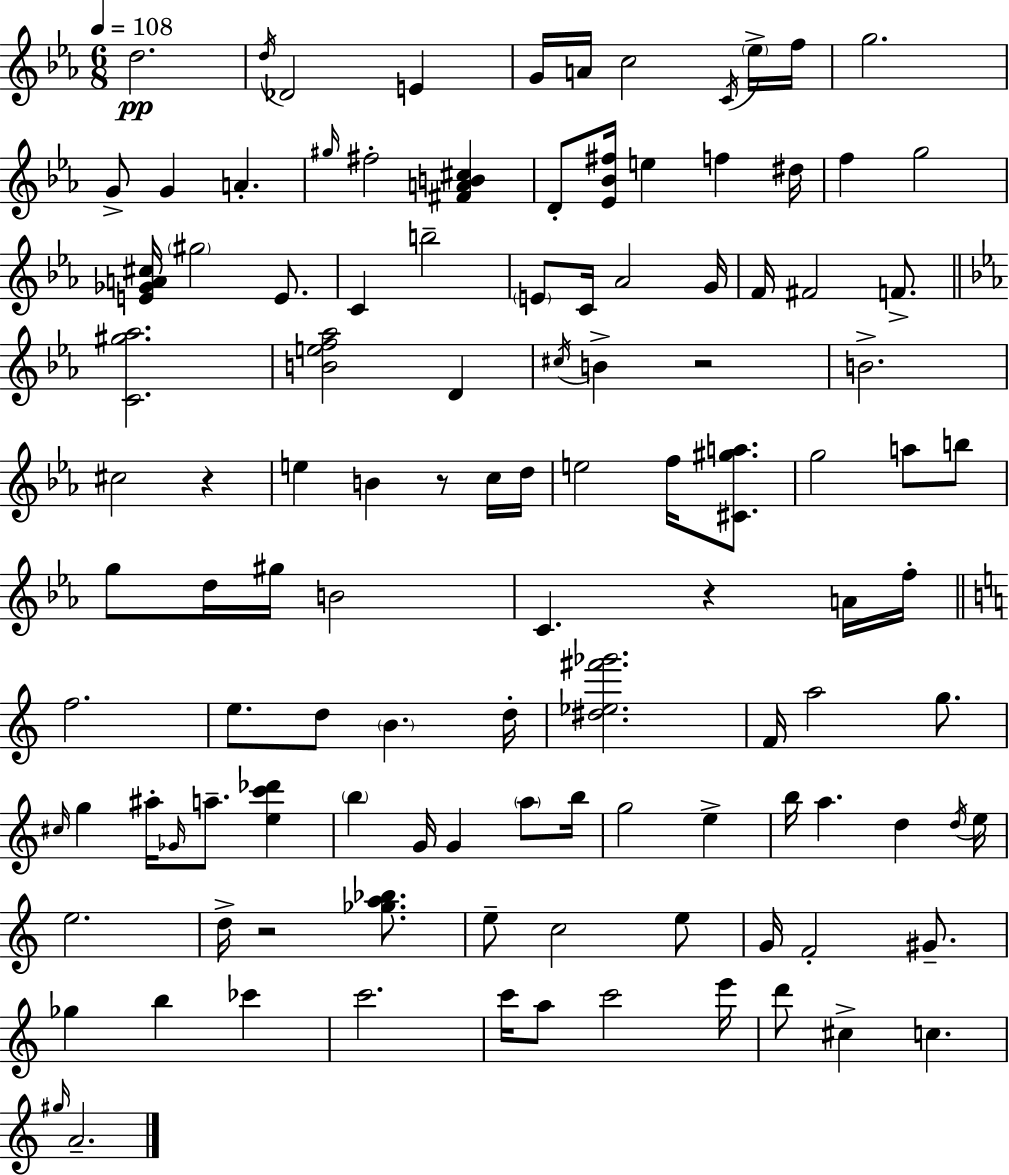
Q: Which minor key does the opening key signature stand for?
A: C minor